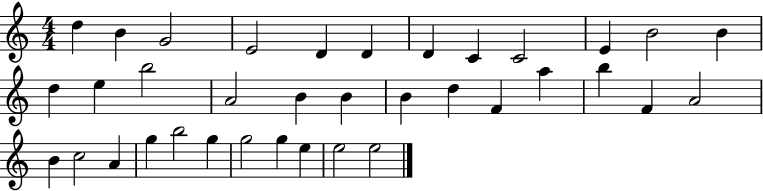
{
  \clef treble
  \numericTimeSignature
  \time 4/4
  \key c \major
  d''4 b'4 g'2 | e'2 d'4 d'4 | d'4 c'4 c'2 | e'4 b'2 b'4 | \break d''4 e''4 b''2 | a'2 b'4 b'4 | b'4 d''4 f'4 a''4 | b''4 f'4 a'2 | \break b'4 c''2 a'4 | g''4 b''2 g''4 | g''2 g''4 e''4 | e''2 e''2 | \break \bar "|."
}